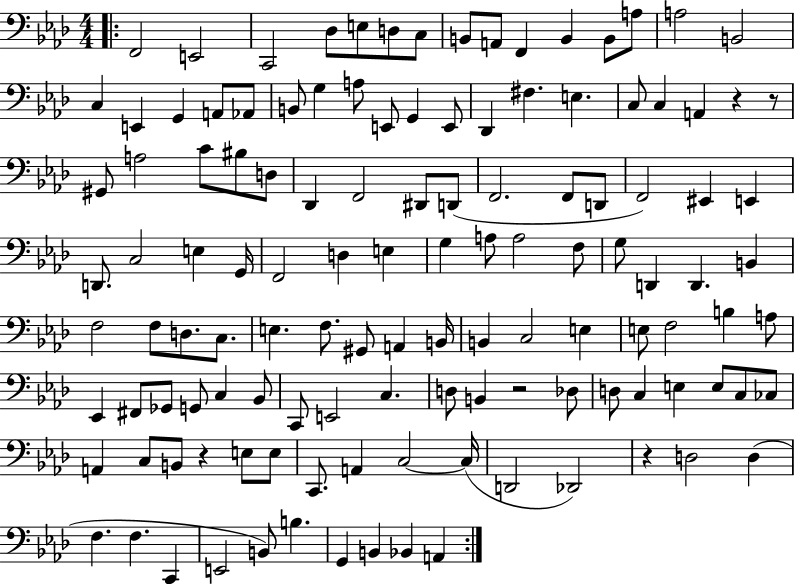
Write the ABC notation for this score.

X:1
T:
M:4/4
L:1/8
K:Ab clef=bass
|: F,,4 =E,,4 | C,,4 D, =E, =D, C, | =B,, =A,, F,,2 =B,,2 =B,, =A, | =A,4 =B,,4 |
C,2 =E,,2 G,,2 =A,, _A,, | =B,, G,2 =A, =E,, G,,2 =E,, | D,,2 ^F,3 =E,3 | C, C,2 =A,,2 z2 z |
^G,, =A,4 C ^B, =D, | D,,2 F,,4 ^D,, (=D,, | F,,6 F,, =D,, | F,,4) ^E,,2 =E,,2 |
=D,,3/2 C,4 =E,2 G,,/2 | F,,4 =D,2 =E,2 | G,2 =A, =A,4 F, | G, =D,,2 =D,,3 =B,,2 |
F,4 F, =D,3/2 C,3/2 | =E,3 F,3/2 ^G,, =A,,2 =B,,/2 | =B,,2 C,4 =E,2 | =E, F,4 =B,2 =A, |
E,,2 ^F,, _G,, =G,, C,2 B,, | C,, =E,,4 C,3 | =D, =B,,2 z4 _D, | =D, C,2 =E,2 =E, C, _C, |
=A,,2 C, =B,, z2 =E, =E, | C,,3/2 =A,,2 C,4- (C,/2 | =D,,4 _D,,4) | z2 =D,4 (=D,2 |
F,3 F,3 C,,2 | =E,,4 =B,,) =B,3 | G,,2 =B,,2 _B,,2 =A,,2 :|